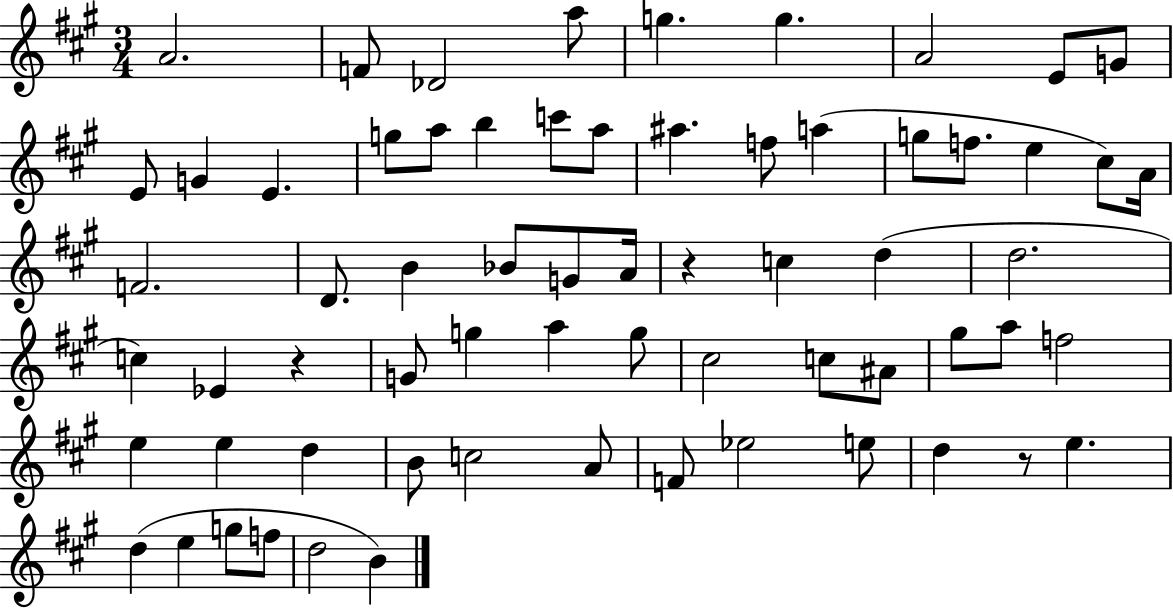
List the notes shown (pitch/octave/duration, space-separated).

A4/h. F4/e Db4/h A5/e G5/q. G5/q. A4/h E4/e G4/e E4/e G4/q E4/q. G5/e A5/e B5/q C6/e A5/e A#5/q. F5/e A5/q G5/e F5/e. E5/q C#5/e A4/s F4/h. D4/e. B4/q Bb4/e G4/e A4/s R/q C5/q D5/q D5/h. C5/q Eb4/q R/q G4/e G5/q A5/q G5/e C#5/h C5/e A#4/e G#5/e A5/e F5/h E5/q E5/q D5/q B4/e C5/h A4/e F4/e Eb5/h E5/e D5/q R/e E5/q. D5/q E5/q G5/e F5/e D5/h B4/q